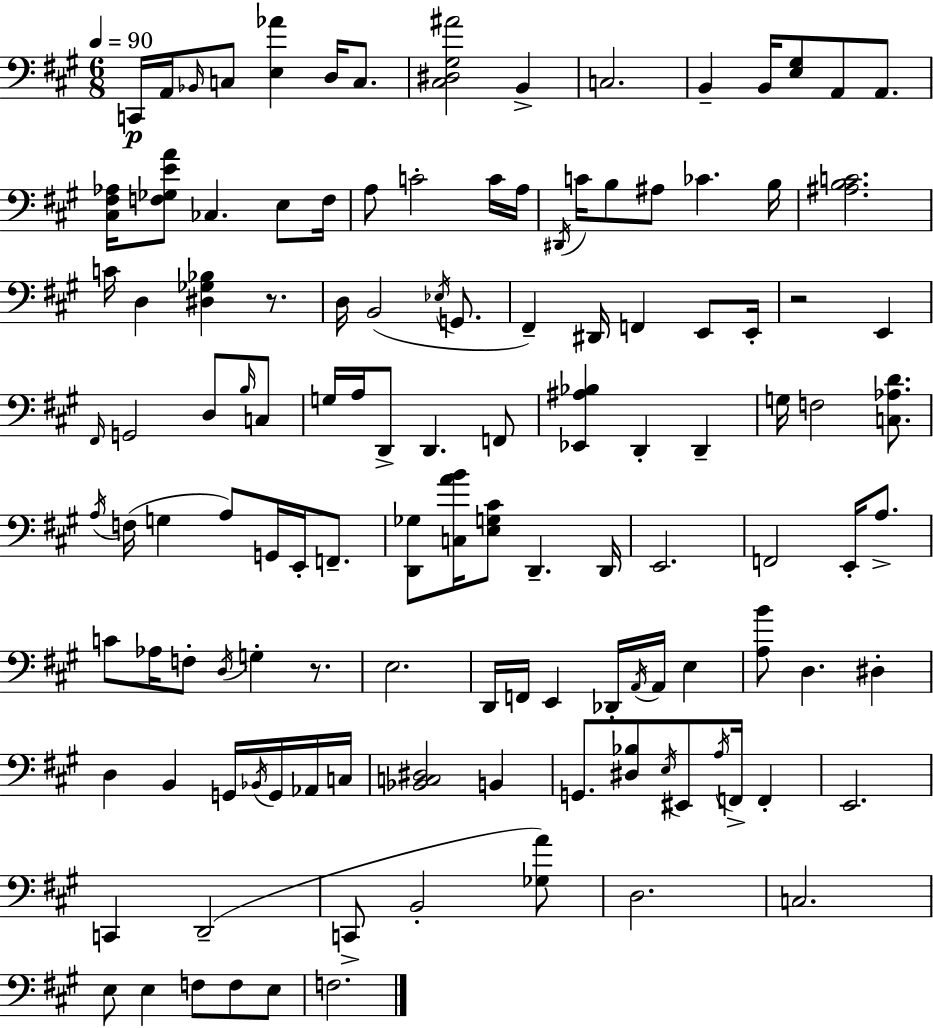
C2/s A2/s {Bb2/s} C3/e [E3,Ab4]/q D3/s C3/e. [C#3,D#3,G#3,A#4]/h B2/q C3/h. B2/q B2/s [E3,G#3]/e A2/e A2/e. [C#3,F#3,Ab3]/s [F3,Gb3,E4,A4]/e Cb3/q. E3/e F3/s A3/e C4/h C4/s A3/s {D#2/s} C4/s B3/e A#3/e Cb4/q. B3/s [A#3,B3,C4]/h. C4/s D3/q [D#3,Gb3,Bb3]/q R/e. D3/s B2/h {Eb3/s} G2/e. F#2/q D#2/s F2/q E2/e E2/s R/h E2/q {F#2/s} G2/h D3/e {B3/s} C3/e G3/s A3/s D2/e D2/q. F2/e [Eb2,A#3,Bb3]/q D2/q D2/q G3/s F3/h [C3,Ab3,D4]/e. {A3/s} F3/s G3/q A3/e G2/s E2/s F2/e. [D2,Gb3]/e [C3,A4,B4]/s [E3,G3,C#4]/e D2/q. D2/s E2/h. F2/h E2/s A3/e. C4/e Ab3/s F3/e {D3/s} G3/q R/e. E3/h. D2/s F2/s E2/q Db2/s {A2/s} A2/s E3/q [A3,B4]/e D3/q. D#3/q D3/q B2/q G2/s {Bb2/s} G2/s Ab2/s C3/s [Bb2,C3,D#3]/h B2/q G2/e. [D#3,Bb3]/e {E3/s} E#2/e {A3/s} F2/s F2/q E2/h. C2/q D2/h C2/e B2/h [Gb3,A4]/e D3/h. C3/h. E3/e E3/q F3/e F3/e E3/e F3/h.